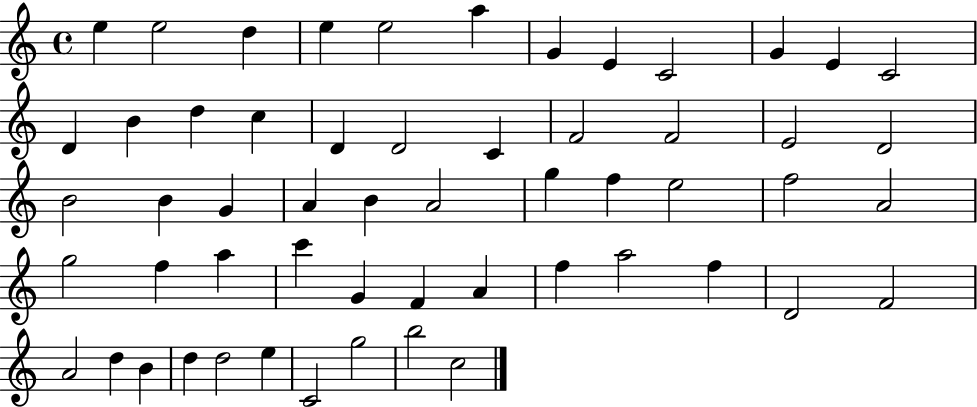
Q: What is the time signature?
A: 4/4